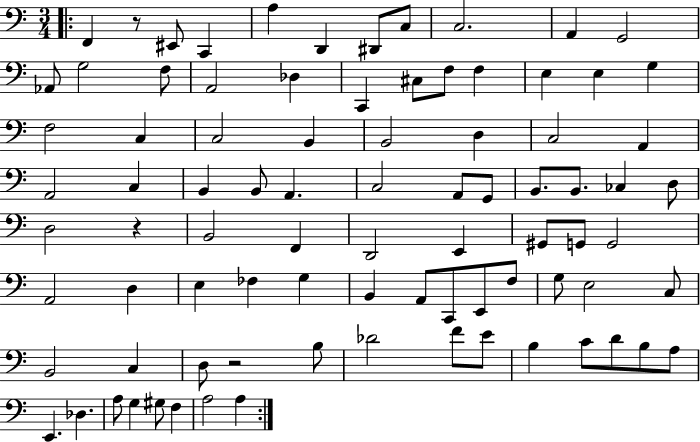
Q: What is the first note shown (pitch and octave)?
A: F2